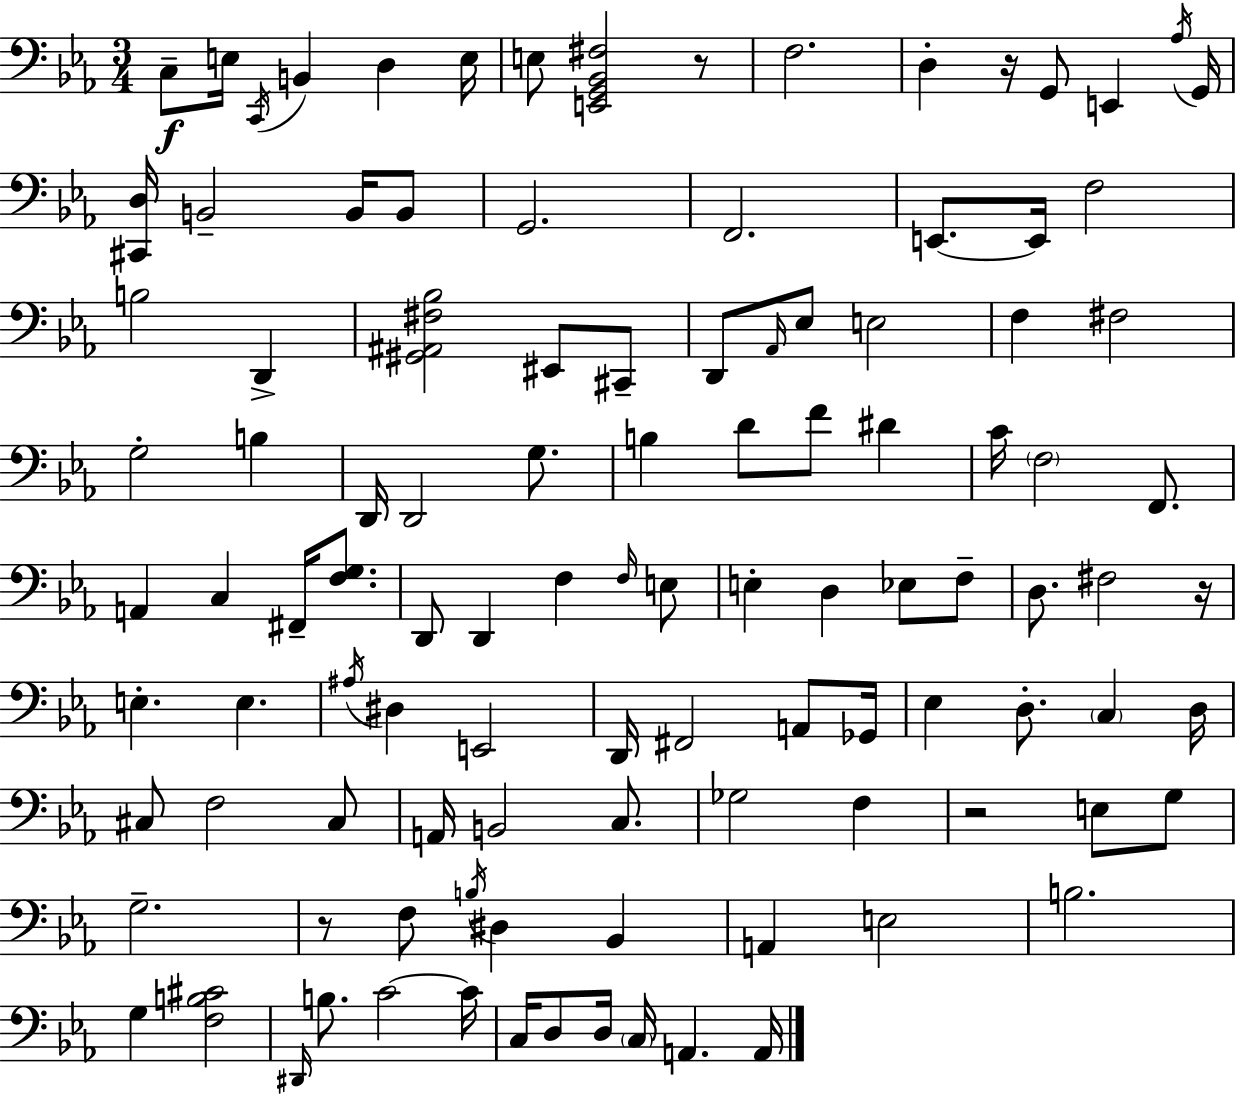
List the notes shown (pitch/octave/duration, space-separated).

C3/e E3/s {C2/s} B2/q D3/q E3/s E3/e [E2,G2,Bb2,F#3]/h R/e F3/h. D3/q R/s G2/e E2/q {Ab3/s} G2/s [C#2,D3]/s B2/h B2/s B2/e G2/h. F2/h. E2/e. E2/s F3/h B3/h D2/q [G#2,A#2,F#3,Bb3]/h E#2/e C#2/e D2/e {Ab2/s} Eb3/e E3/h F3/q F#3/h G3/h B3/q D2/s D2/h G3/e. B3/q D4/e F4/e D#4/q C4/s F3/h F2/e. A2/q C3/q F#2/s [F3,G3]/e. D2/e D2/q F3/q {F3/s} E3/e E3/q D3/q Eb3/e F3/e D3/e. F#3/h R/s E3/q. E3/q. {A#3/s} D#3/q E2/h D2/s F#2/h A2/e Gb2/s Eb3/q D3/e. C3/q D3/s C#3/e F3/h C#3/e A2/s B2/h C3/e. Gb3/h F3/q R/h E3/e G3/e G3/h. R/e F3/e {B3/s} D#3/q Bb2/q A2/q E3/h B3/h. G3/q [F3,B3,C#4]/h {D#2/s} B3/e. C4/h C4/s C3/s D3/e D3/s C3/s A2/q. A2/s